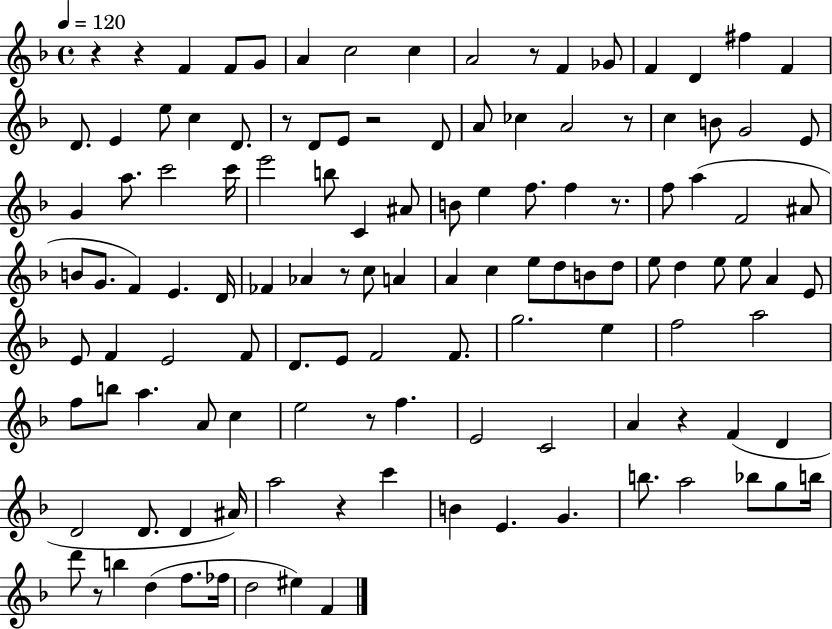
{
  \clef treble
  \time 4/4
  \defaultTimeSignature
  \key f \major
  \tempo 4 = 120
  r4 r4 f'4 f'8 g'8 | a'4 c''2 c''4 | a'2 r8 f'4 ges'8 | f'4 d'4 fis''4 f'4 | \break d'8. e'4 e''8 c''4 d'8. | r8 d'8 e'8 r2 d'8 | a'8 ces''4 a'2 r8 | c''4 b'8 g'2 e'8 | \break g'4 a''8. c'''2 c'''16 | e'''2 b''8 c'4 ais'8 | b'8 e''4 f''8. f''4 r8. | f''8 a''4( f'2 ais'8 | \break b'8 g'8. f'4) e'4. d'16 | fes'4 aes'4 r8 c''8 a'4 | a'4 c''4 e''8 d''8 b'8 d''8 | e''8 d''4 e''8 e''8 a'4 e'8 | \break e'8 f'4 e'2 f'8 | d'8. e'8 f'2 f'8. | g''2. e''4 | f''2 a''2 | \break f''8 b''8 a''4. a'8 c''4 | e''2 r8 f''4. | e'2 c'2 | a'4 r4 f'4( d'4 | \break d'2 d'8. d'4 ais'16) | a''2 r4 c'''4 | b'4 e'4. g'4. | b''8. a''2 bes''8 g''8 b''16 | \break d'''8 r8 b''4 d''4( f''8. fes''16 | d''2 eis''4) f'4 | \bar "|."
}